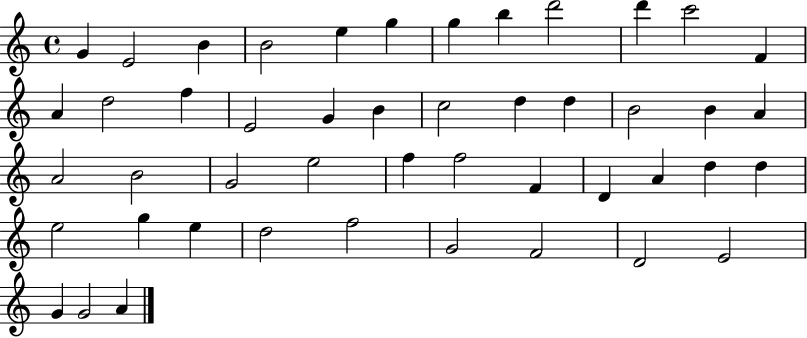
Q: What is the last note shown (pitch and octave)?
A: A4